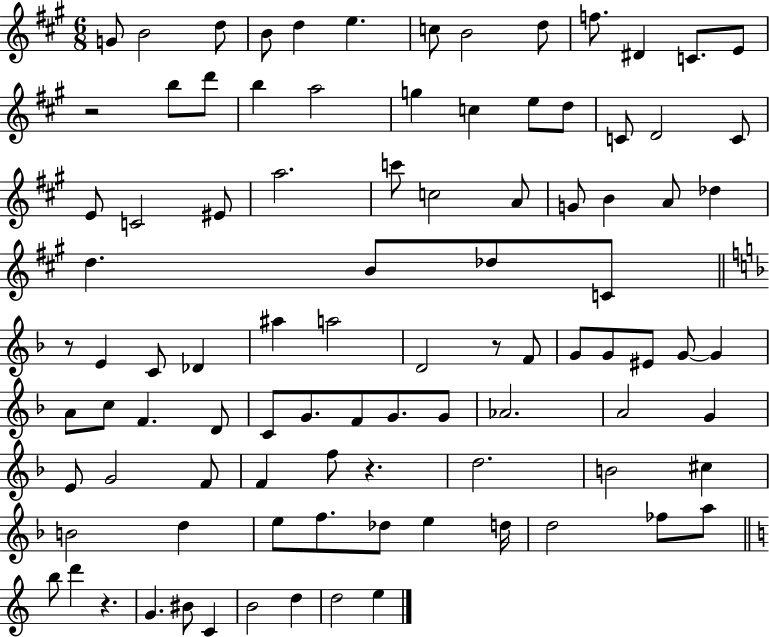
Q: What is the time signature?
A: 6/8